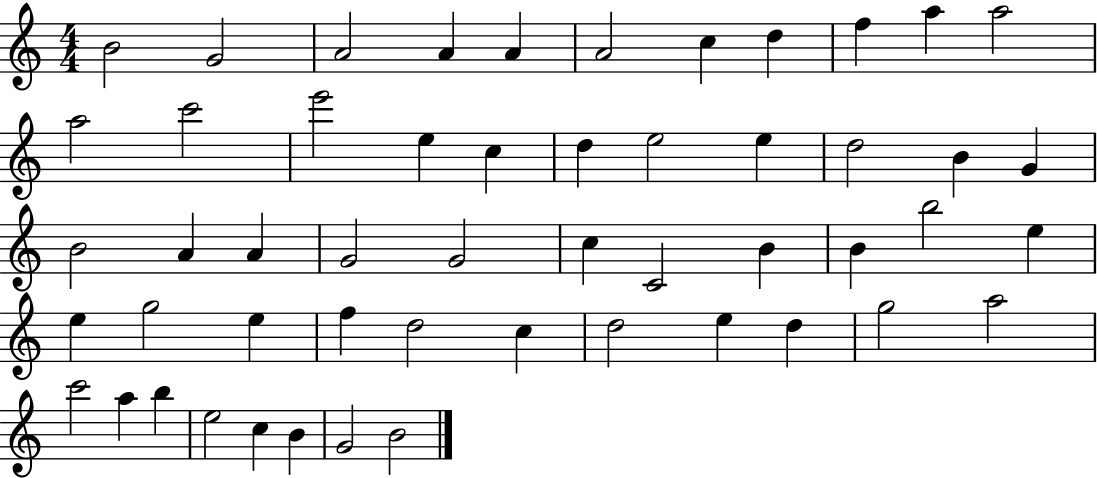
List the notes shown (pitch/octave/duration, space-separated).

B4/h G4/h A4/h A4/q A4/q A4/h C5/q D5/q F5/q A5/q A5/h A5/h C6/h E6/h E5/q C5/q D5/q E5/h E5/q D5/h B4/q G4/q B4/h A4/q A4/q G4/h G4/h C5/q C4/h B4/q B4/q B5/h E5/q E5/q G5/h E5/q F5/q D5/h C5/q D5/h E5/q D5/q G5/h A5/h C6/h A5/q B5/q E5/h C5/q B4/q G4/h B4/h